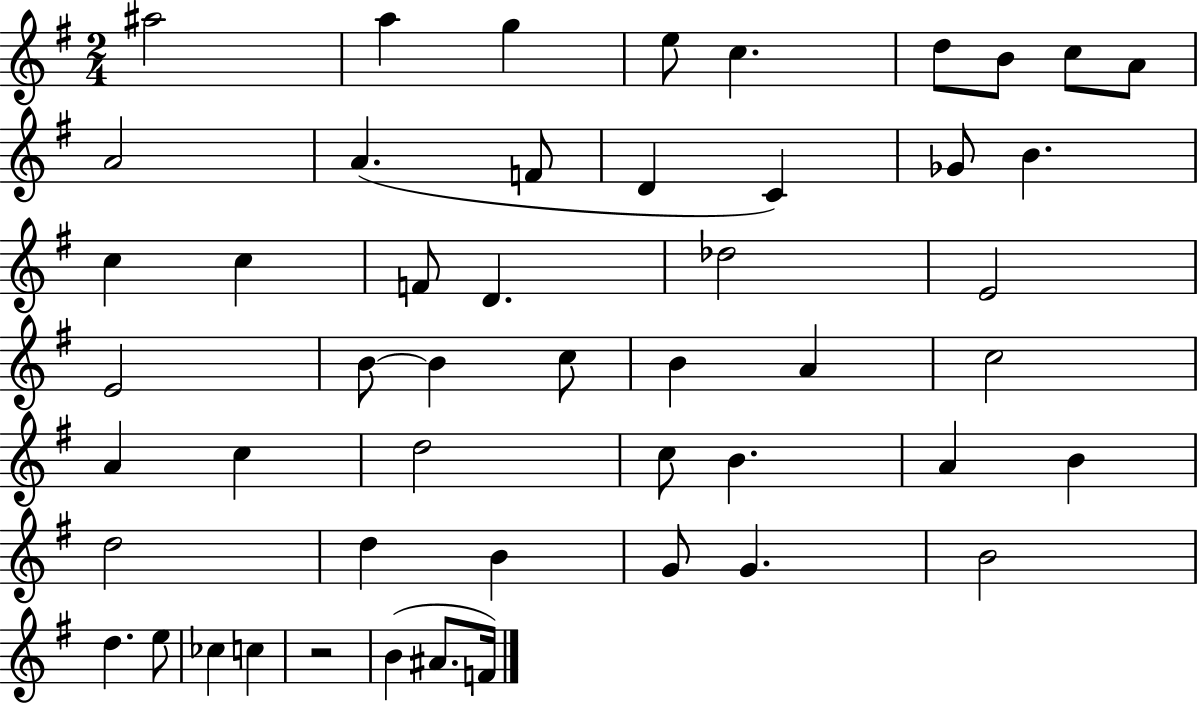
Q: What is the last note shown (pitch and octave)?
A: F4